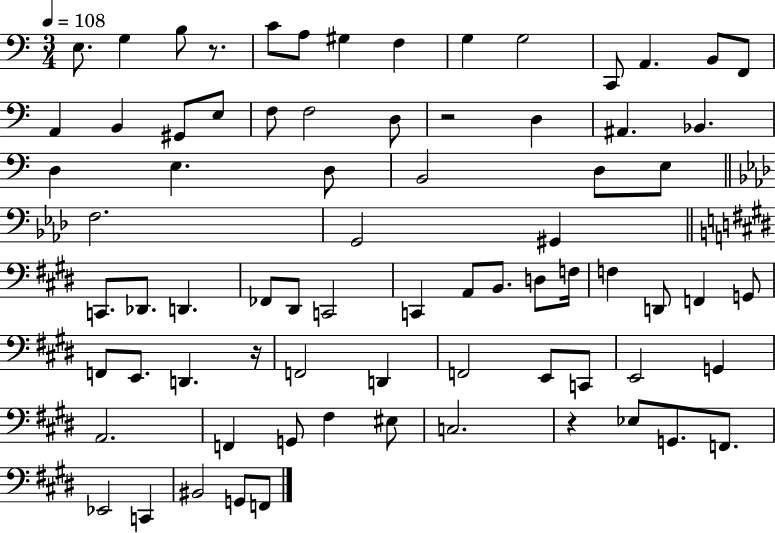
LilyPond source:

{
  \clef bass
  \numericTimeSignature
  \time 3/4
  \key c \major
  \tempo 4 = 108
  e8. g4 b8 r8. | c'8 a8 gis4 f4 | g4 g2 | c,8 a,4. b,8 f,8 | \break a,4 b,4 gis,8 e8 | f8 f2 d8 | r2 d4 | ais,4. bes,4. | \break d4 e4. d8 | b,2 d8 e8 | \bar "||" \break \key aes \major f2. | g,2 gis,4 | \bar "||" \break \key e \major c,8. des,8. d,4. | fes,8 dis,8 c,2 | c,4 a,8 b,8. d8 f16 | f4 d,8 f,4 g,8 | \break f,8 e,8. d,4. r16 | f,2 d,4 | f,2 e,8 c,8 | e,2 g,4 | \break a,2. | f,4 g,8 fis4 eis8 | c2. | r4 ees8 g,8. f,8. | \break ees,2 c,4 | bis,2 g,8 f,8 | \bar "|."
}